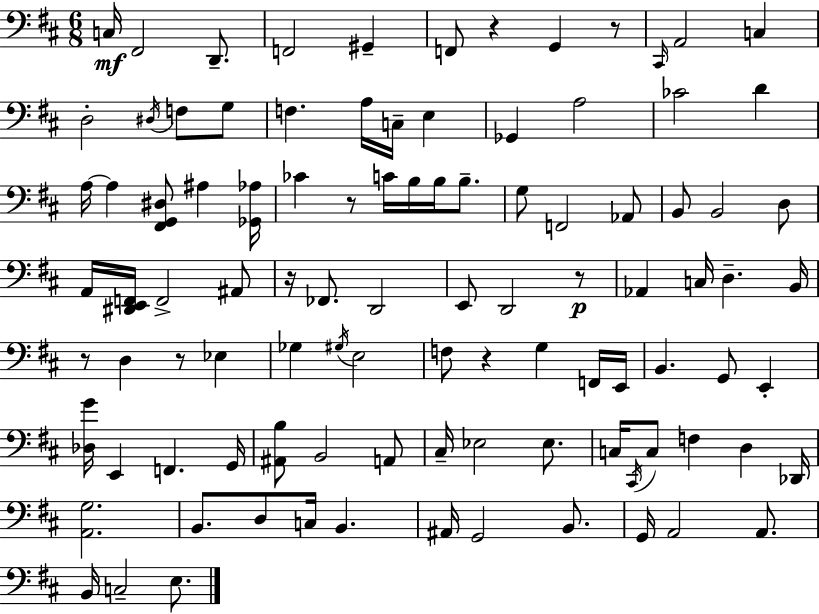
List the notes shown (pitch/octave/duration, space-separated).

C3/s F#2/h D2/e. F2/h G#2/q F2/e R/q G2/q R/e {C#2/s} A2/h C3/q D3/h {D#3/s} F3/e G3/e F3/q. A3/s C3/s E3/q Gb2/q A3/h Cb4/h D4/q A3/s A3/q [F#2,G2,D#3]/e A#3/q [Gb2,Ab3]/s Cb4/q R/e C4/s B3/s B3/s B3/e. G3/e F2/h Ab2/e B2/e B2/h D3/e A2/s [D#2,E2,F2]/s F2/h A#2/e R/s Fb2/e. D2/h E2/e D2/h R/e Ab2/q C3/s D3/q. B2/s R/e D3/q R/e Eb3/q Gb3/q {G#3/s} E3/h F3/e R/q G3/q F2/s E2/s B2/q. G2/e E2/q [Db3,G4]/s E2/q F2/q. G2/s [A#2,B3]/e B2/h A2/e C#3/s Eb3/h Eb3/e. C3/s {C#2/s} C3/e F3/q D3/q Db2/s [A2,G3]/h. B2/e. D3/e C3/s B2/q. A#2/s G2/h B2/e. G2/s A2/h A2/e. B2/s C3/h E3/e.